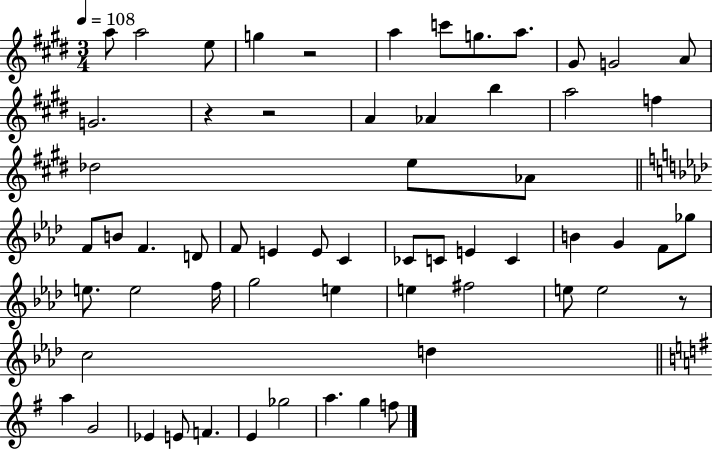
A5/e A5/h E5/e G5/q R/h A5/q C6/e G5/e. A5/e. G#4/e G4/h A4/e G4/h. R/q R/h A4/q Ab4/q B5/q A5/h F5/q Db5/h E5/e Ab4/e F4/e B4/e F4/q. D4/e F4/e E4/q E4/e C4/q Cb4/e C4/e E4/q C4/q B4/q G4/q F4/e Gb5/e E5/e. E5/h F5/s G5/h E5/q E5/q F#5/h E5/e E5/h R/e C5/h D5/q A5/q G4/h Eb4/q E4/e F4/q. E4/q Gb5/h A5/q. G5/q F5/e